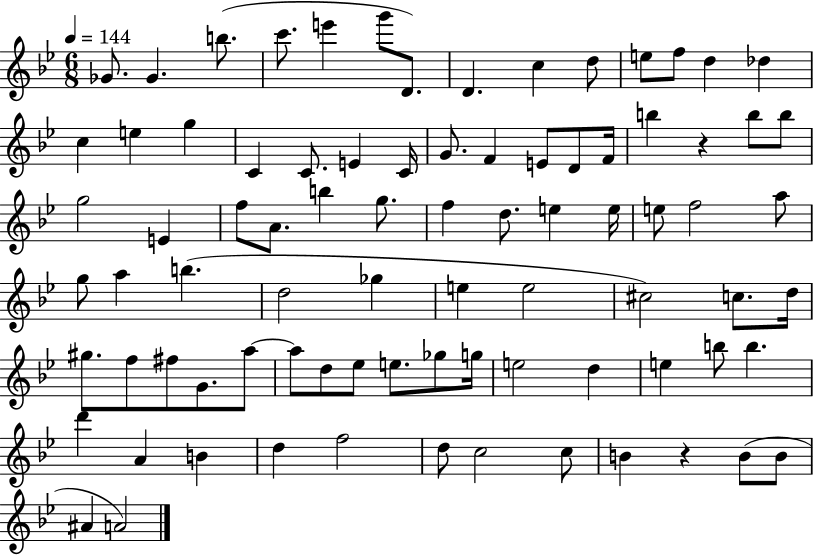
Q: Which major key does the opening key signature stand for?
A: Bb major